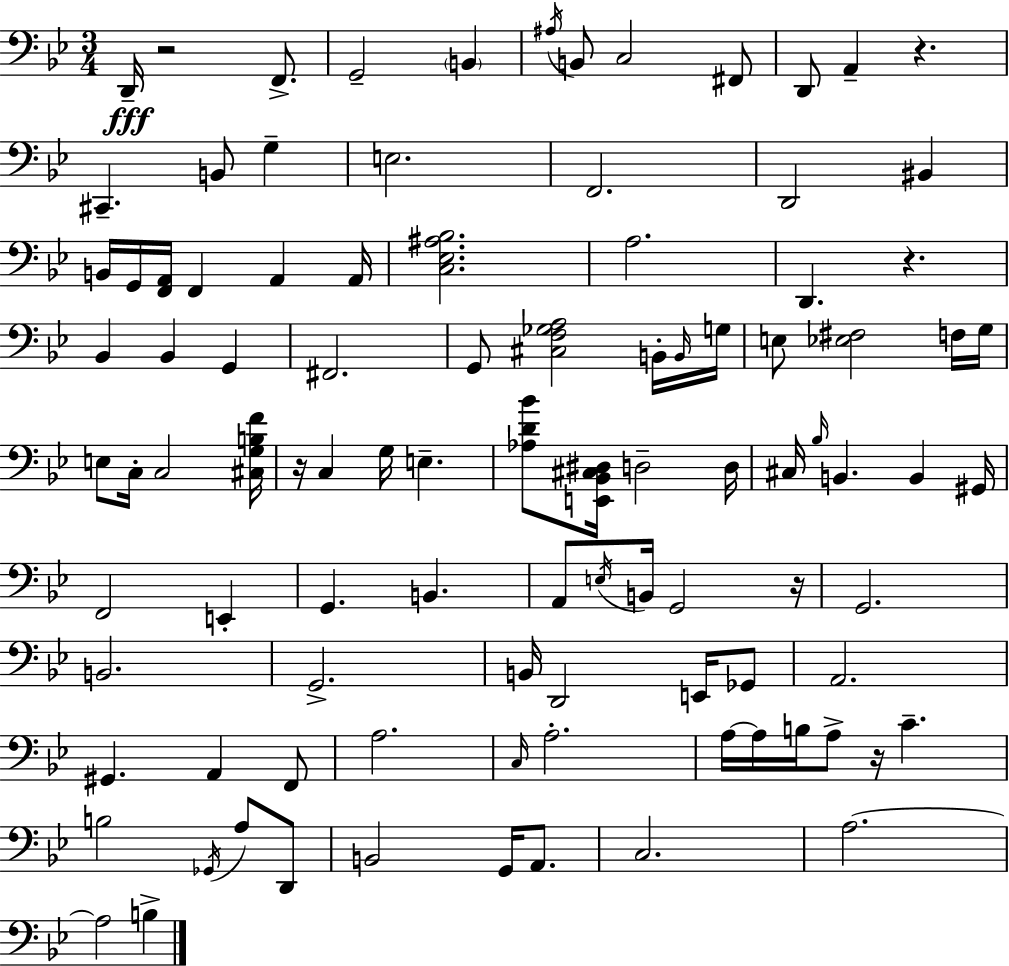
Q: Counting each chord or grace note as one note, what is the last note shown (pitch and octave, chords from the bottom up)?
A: B3